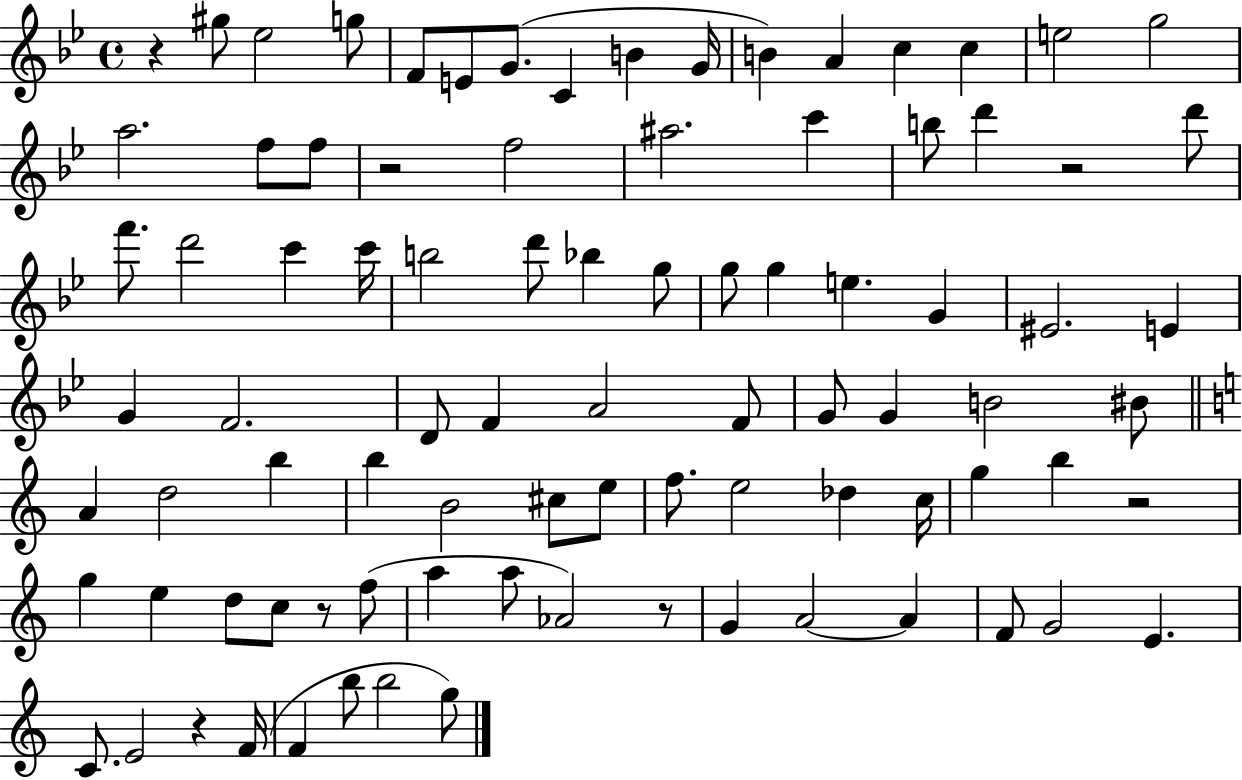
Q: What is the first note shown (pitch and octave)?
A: G#5